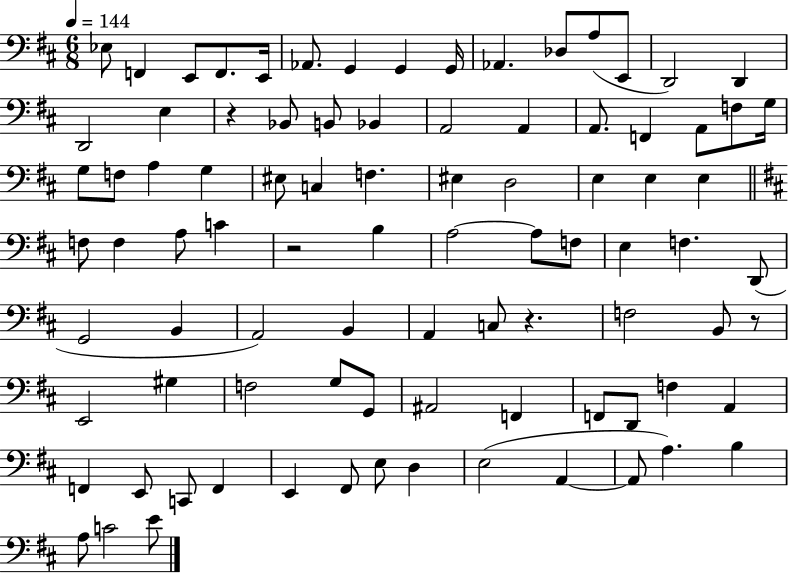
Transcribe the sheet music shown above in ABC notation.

X:1
T:
M:6/8
L:1/8
Q:1/4=144
K:D clef=bass
_E, =F,,2 =E,, =F,,3/2 =E,,/2 | _A,,3/2 G,,2 G,,2 G,,/2 | _A,,3 _D, (=A, E,, | D,,4) D,,2 |
D,,4 E,2 | z2 _B,, =B,, _B,,2 | A,,4 A,,2 | A,,3/2 =F,,2 A,, =F, G,/2 |
G, =F, A,2 G,2 | ^E, =C,2 =F,3 | ^E,2 D,4 | E,2 E,2 E,2 ||
K:D clef=bass
=F, =F,2 A, =C2 | z4 B,2 | A,4- A, =F, | E,2 =F,3 (D,, |
G,,4 B,,2 | A,,4) B,,2 | A,,2 =C, z3 | =F,4 B,, z |
E,,4 ^G,2 | =F,4 G, G,, | ^A,,4 =F,,2 | =F,, D,, =F,2 A,,2 |
=F,,2 E,, =C,, =F,,2 | E,,2 F,, E, D,2 | (E,4 A,,2- | A,, A,3) B,2 |
A, =C4 E |]